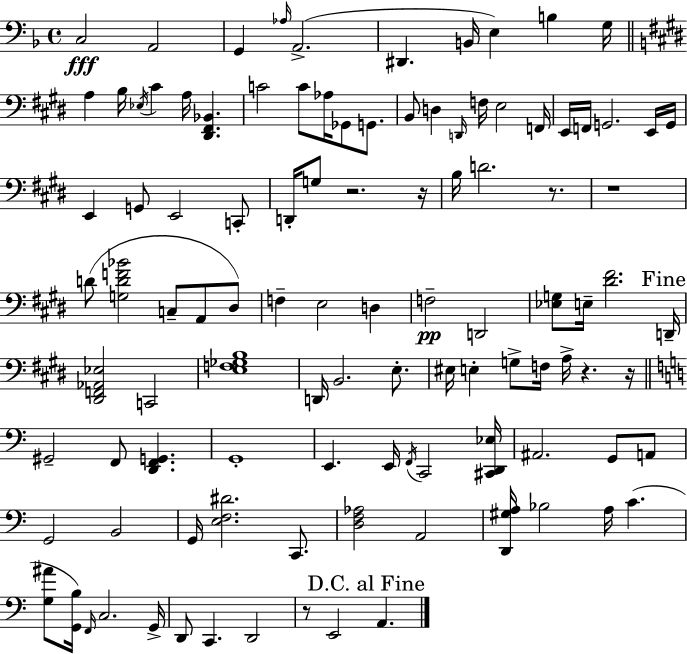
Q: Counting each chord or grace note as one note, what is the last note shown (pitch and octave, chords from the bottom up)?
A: A2